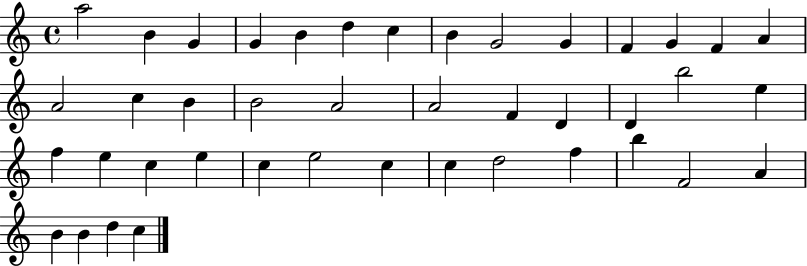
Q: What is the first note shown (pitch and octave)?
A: A5